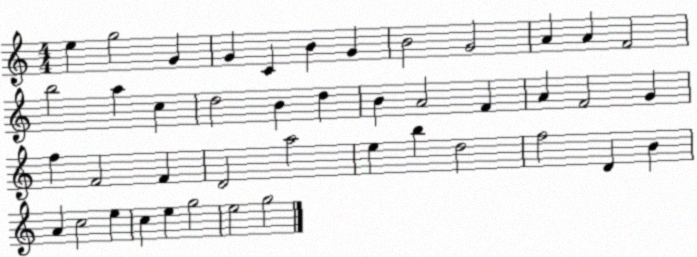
X:1
T:
M:4/4
L:1/8
K:C
e2 g4 G2 | G2 C2 B2 G2 | B4 G4 | A2 A2 F4 |
b4 a2 c2 | d4 B2 d2 | B2 A4 F2 | A2 F4 G2 |
f2 F4 F2 | D4 a4 | e2 b2 d4 | f4 D2 B2 |
A2 c4 e2 | c2 e2 g4 | e4 g4 |]